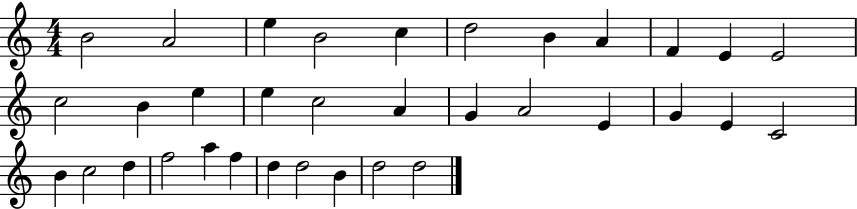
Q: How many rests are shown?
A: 0